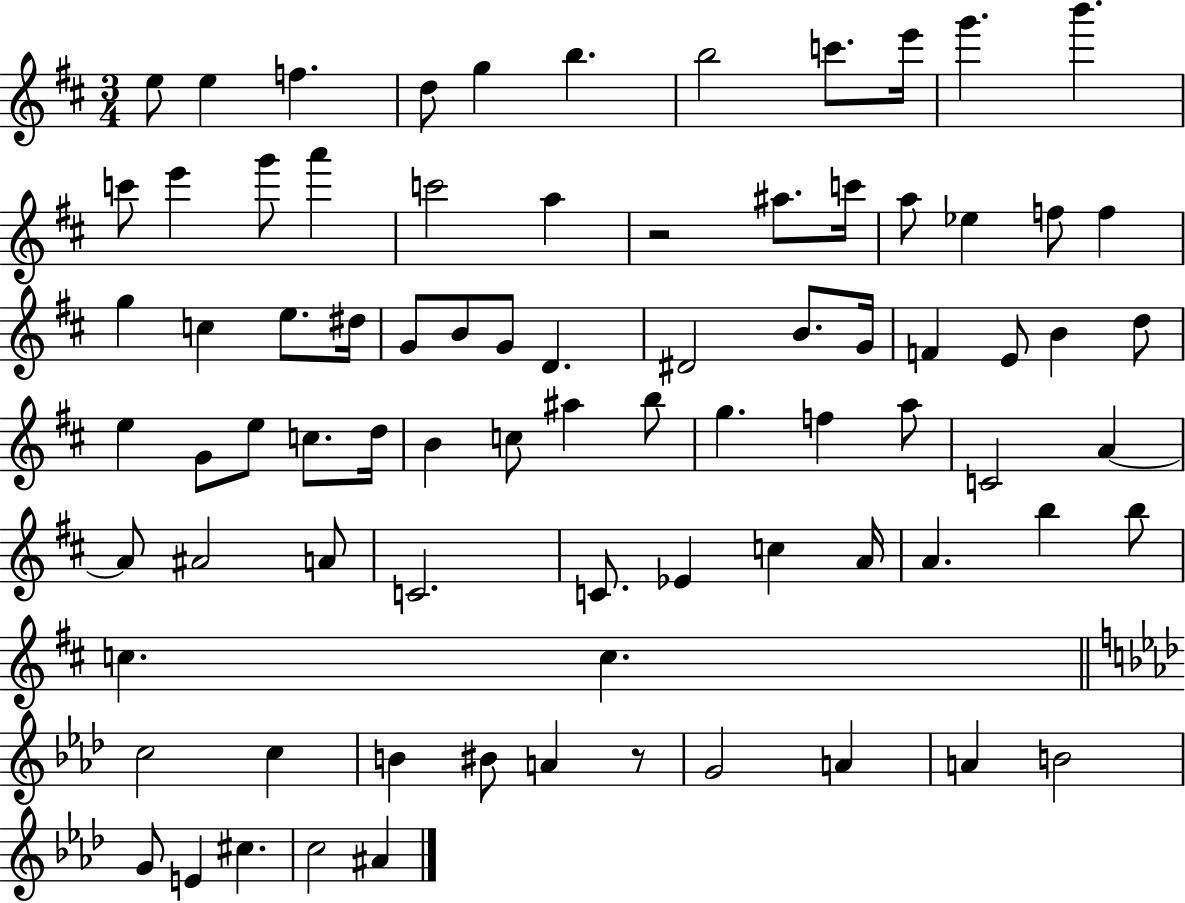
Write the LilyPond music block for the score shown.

{
  \clef treble
  \numericTimeSignature
  \time 3/4
  \key d \major
  e''8 e''4 f''4. | d''8 g''4 b''4. | b''2 c'''8. e'''16 | g'''4. b'''4. | \break c'''8 e'''4 g'''8 a'''4 | c'''2 a''4 | r2 ais''8. c'''16 | a''8 ees''4 f''8 f''4 | \break g''4 c''4 e''8. dis''16 | g'8 b'8 g'8 d'4. | dis'2 b'8. g'16 | f'4 e'8 b'4 d''8 | \break e''4 g'8 e''8 c''8. d''16 | b'4 c''8 ais''4 b''8 | g''4. f''4 a''8 | c'2 a'4~ | \break a'8 ais'2 a'8 | c'2. | c'8. ees'4 c''4 a'16 | a'4. b''4 b''8 | \break c''4. c''4. | \bar "||" \break \key f \minor c''2 c''4 | b'4 bis'8 a'4 r8 | g'2 a'4 | a'4 b'2 | \break g'8 e'4 cis''4. | c''2 ais'4 | \bar "|."
}